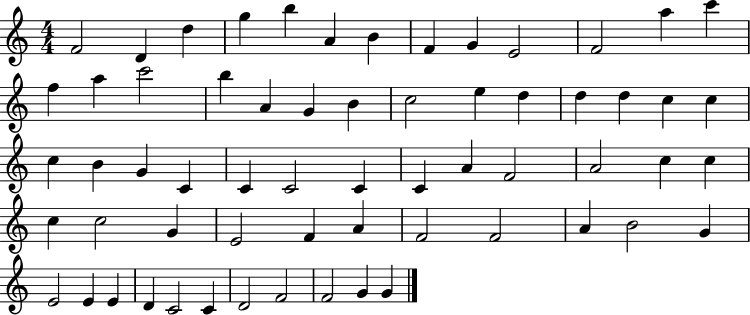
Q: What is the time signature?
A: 4/4